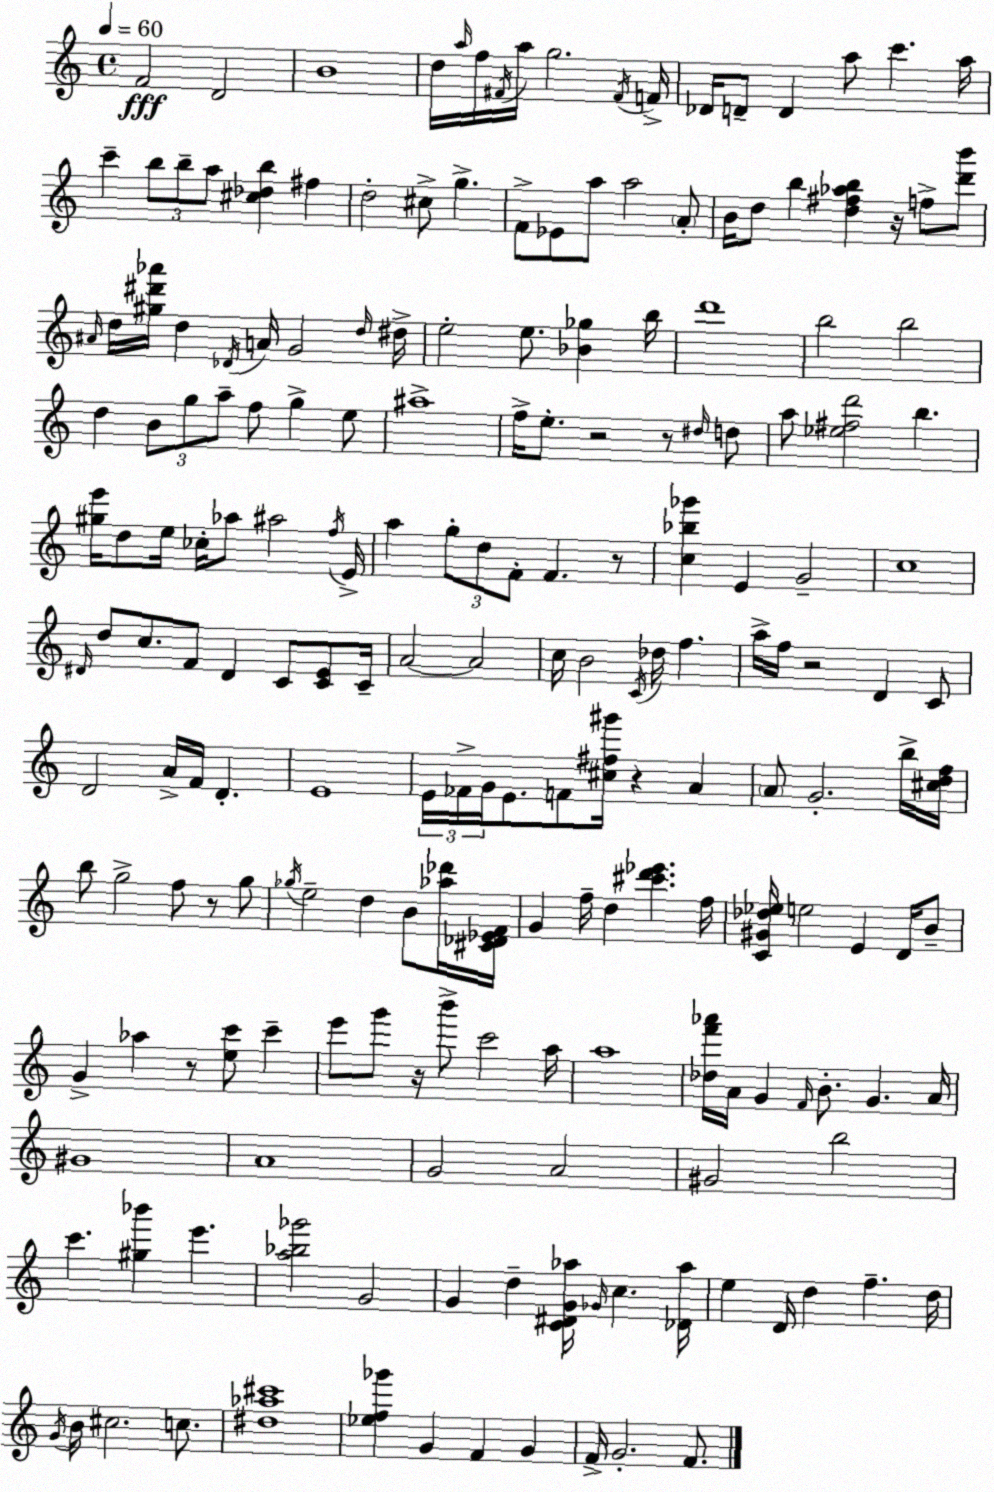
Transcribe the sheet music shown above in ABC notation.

X:1
T:
M:C
L:1/8
Q:1/4=60
K:C
!fff!F4 D4 | B8 | d/2 {a/2} f/2 {/^F/2} a/2 g6 {/^F/2} !accent!=F/2 | _D/2 !tenuto!=D =D2 a c'3 a/2 |
!tenuto!c'2 (3b !tenuto!b a [^c_db]2 ^f2 | .d4 !accent!^c !accent!g3 | !accent!F _E a a4 .A | B/2 d b2 [d^f_ab]2 z/2 !accent!=f [d'b'] |
{^A/2} d/2 [^g^d'_a']/2 =d2 {/_D/2} =A/2 =G4 {=d/2} !accent!^d/2 | .e4 e3/2 [_B_g]2 =b/2 | d'8 | b4 b4 |
d2 (3B g !tenuto!a f !accent!g2 e | !accent!^a8 | !accent!f/2 .e3/2 z4 z {^d/2} =d | a [_e^fd']4 b3 |
[^ge']/2 d e/2 ._c/2 _a ^a4 {/f/2} !accent!E/2 | a2 (3.g d .F F3 z | [c_b_g']2 E2 !tenuto!=G4 | c8 |
{^D/2} =d c3/2 F ^D2 C [CE] !tenuto!C/2 | A4- A4 | c/2 B4 {/C/2} _d/2 f3 | !accent!a/2 f/2 z4 D2 C |
D4 !accent!A/2 F/2 .D3 | E8 | (3E/2 !accent!_F/2 G/2 E3/2 =F [^c^f^g']/2 z2 A2 | A .G6 !accent!b/2 [^cdf]/2 |
b !accent!g4 f z g | {/_g/2} !tenuto!e4 d2 B [_a_d']/2 [^C_D_EF]/2 | G2 !tenuto!f/2 d2 [^c'd'_e']3 f/2 | [C^G_d_e]/2 =e4 =E2 =D/2 !tenuto!B |
!accent!G2 _a2 z [ec'] !tenuto!c'2 | e' g' z/2 !accent!b' c'4 a/2 | a8 | [_df'_a']/2 =A/2 G2 {F/2} .B3/2 G3 =A/2 |
^G8 | A8 | G4 A4 | ^G4 b4 |
c'3 [^g_b']2 e'3 | [a_b_g']4 =G4 | G2 !tenuto!d2 [C^DG_a]/2 {_G/2} c3 [_D_a]/2 | e2 D/2 d2 !tenuto!f3 d/2 |
{/G/2} B/2 ^c6 =c3/2 | [^d_a^c']8 | [_ef_g']2 =G2 F2 =G2 | !accent!F/2 .G6 F3/2 |]